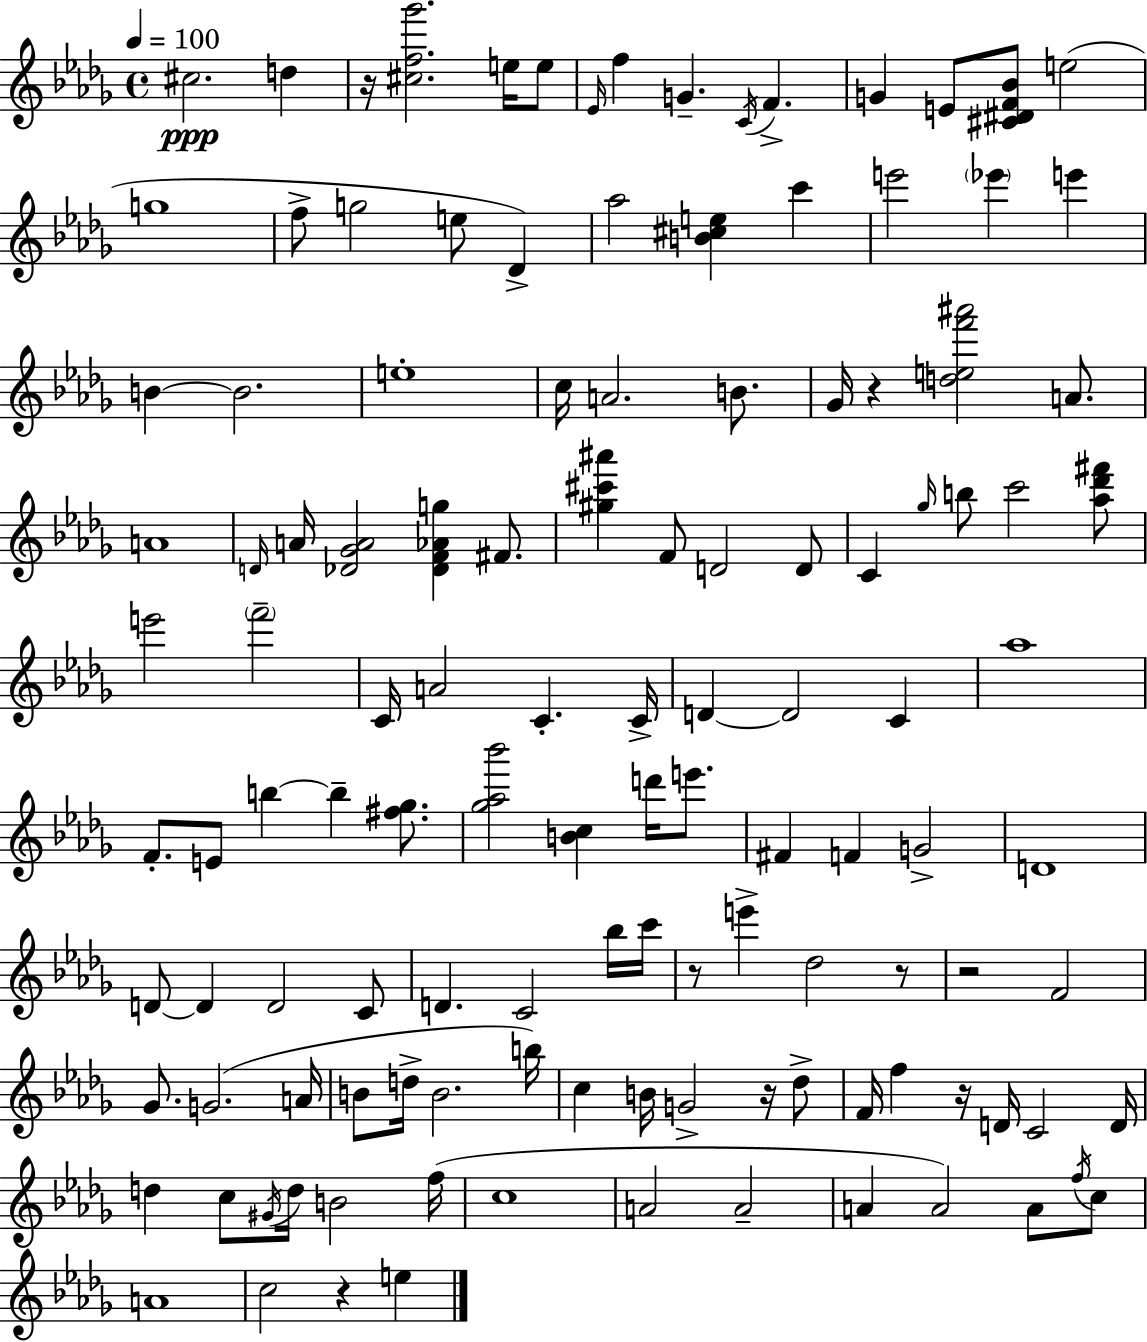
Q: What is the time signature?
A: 4/4